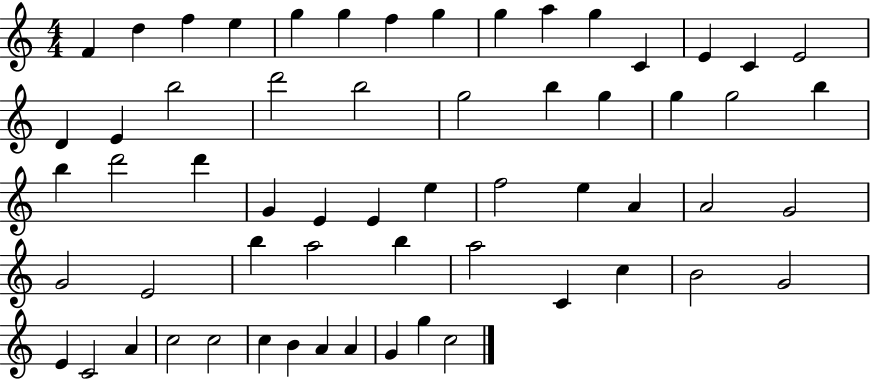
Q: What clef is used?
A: treble